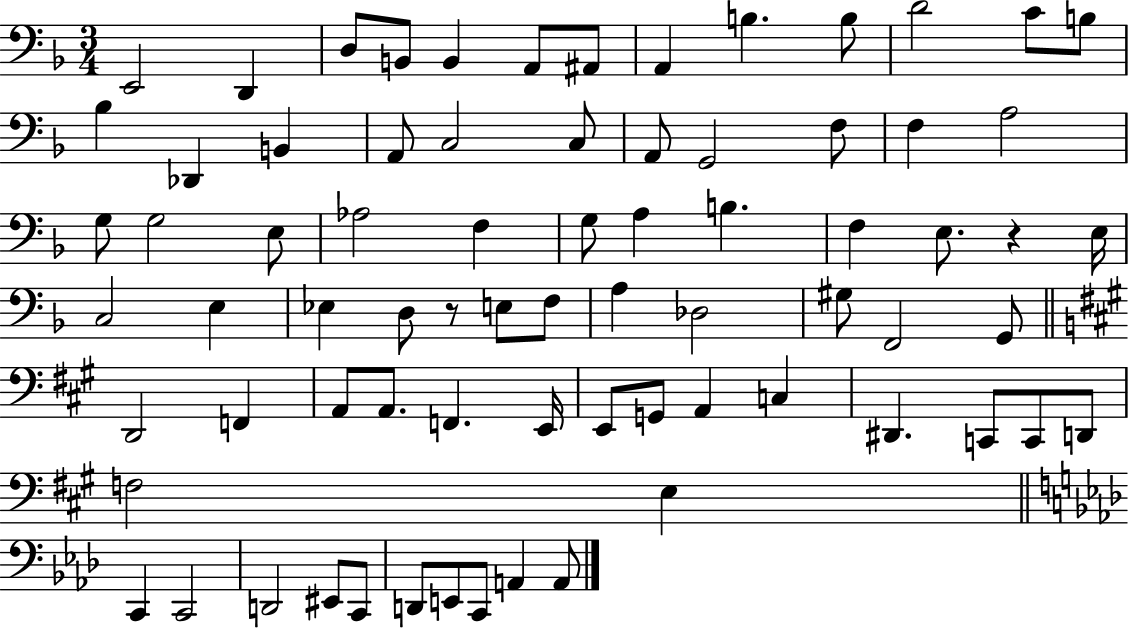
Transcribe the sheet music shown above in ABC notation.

X:1
T:
M:3/4
L:1/8
K:F clef=bass
E,,4 D,,2 | D, =B,, =B,,2 A,, ^A,, | A,,2 =B,3 =B, | D4 C =B, |
B,2 _D,,2 =B,,2 | A,, C,4 C, | A,, G,,4 F, | F,2 A,4 |
G, G,4 E, | _A,4 F,2 | G, A,2 =B,3 | F,2 E,3/2 z2 E,/2 |
C,4 E,2 | _E,2 D, z =E, F, | A,2 _D,4 | ^G, F,,4 =G,, ||
K:A clef=bass
D,,4 =F,,2 | A,, A,,3/2 =F,,3 E,,/2 | E,, =G,, A,,2 =C,2 | ^D,,3 =C,, =C,, =D,, |
=F,4 E,2 ||
K:Fm clef=bass
C,,2 C,,4 | =D,,4 ^E,, C,, | =D,, =E,, C,, =A,,2 =A,, |]